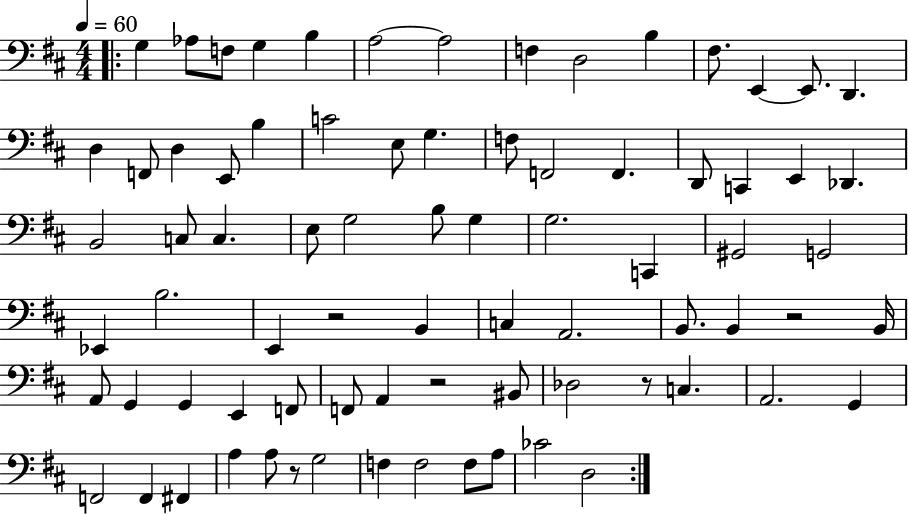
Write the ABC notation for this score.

X:1
T:
M:4/4
L:1/8
Q:1/4=60
K:D clef=bass
|: G,2 _A, =F, G,2 B,2 | A,4- A,4 | =F,2 D,4 B,2 | F,3/2 E,,2- E,,3/2 D,,3 |
D,2 =F,, D,2 E,, B,2 | =C4 E, G,3 | =F, =F,,4 =F,,3 | D,, =C,,2 E,,2 _D,,3 |
B,,4 =C, =C,3 | E, G,4 B, G,2 | G,6 =C,,2 | ^G,,4 =G,,4 |
_E,,2 B,6 | E,,2 z4 B,,2 | =C,2 A,,6 | B,,3/2 B,,2 z4 B,,/2 |
A,, G,,2 G,,2 E,,2 =F,, | =F,, A,,2 z4 ^B,, | _D,4 z =C,3 | A,,6 G,,2 |
=F,,4 =F,,2 ^F,,2 | A,2 A, z G,4 | =F,2 =F,4 =F, A, | _C4 D,4 :|